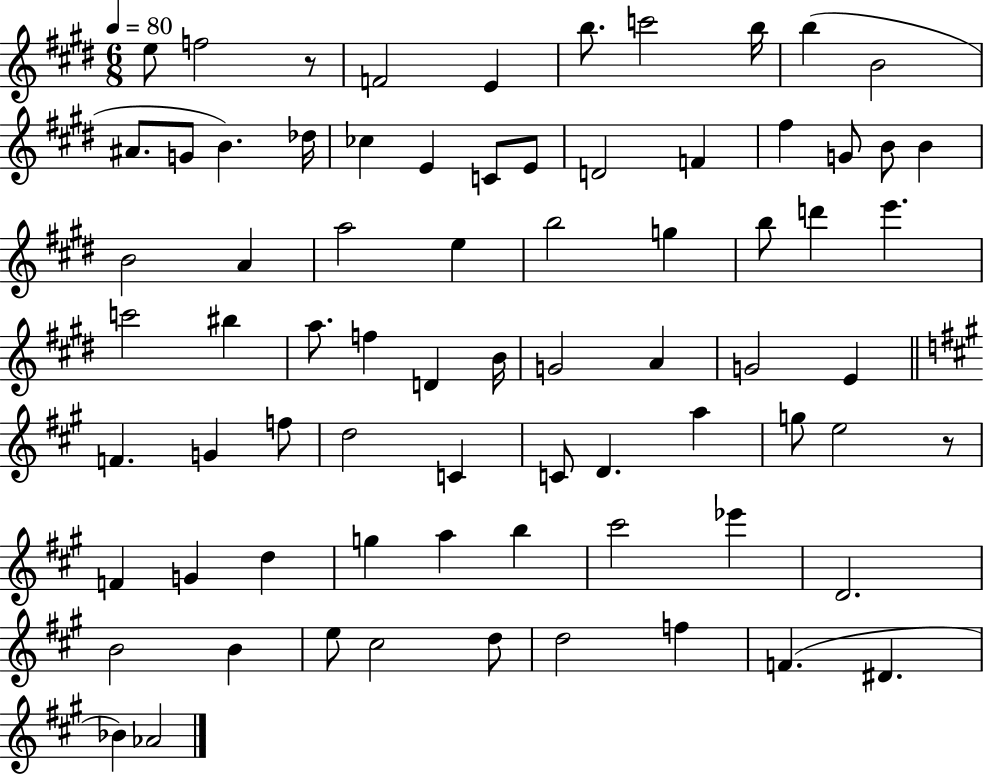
X:1
T:
M:6/8
L:1/8
Q:1/4=80
K:E
e =f4 z | =F4 E2 | b3/2 =c'4 b/2 | (b2 B4 |
^A3/2 =G B3) _d/2 | _c2 E2 =C E | =D4 =F2 | f2 =G B B2 |
B4 A2 | a4 e2 | b4 =g2 | b =d'2 e'3 |
=c'4 ^b2 | a3/2 =f2 =D2 B/2 | =G4 A2 | =G4 E2 ||
K:A
=F3 =G2 =f | d4 =C2 | =C D3 a2 | =g e4 z |
=F2 =G2 d2 | =g2 a2 b2 | c'4 _e'2 | D6 |
B4 B2 | e c4 d | d4 =f2 | (=F3 ^D3 |
_B2) _A4 |]